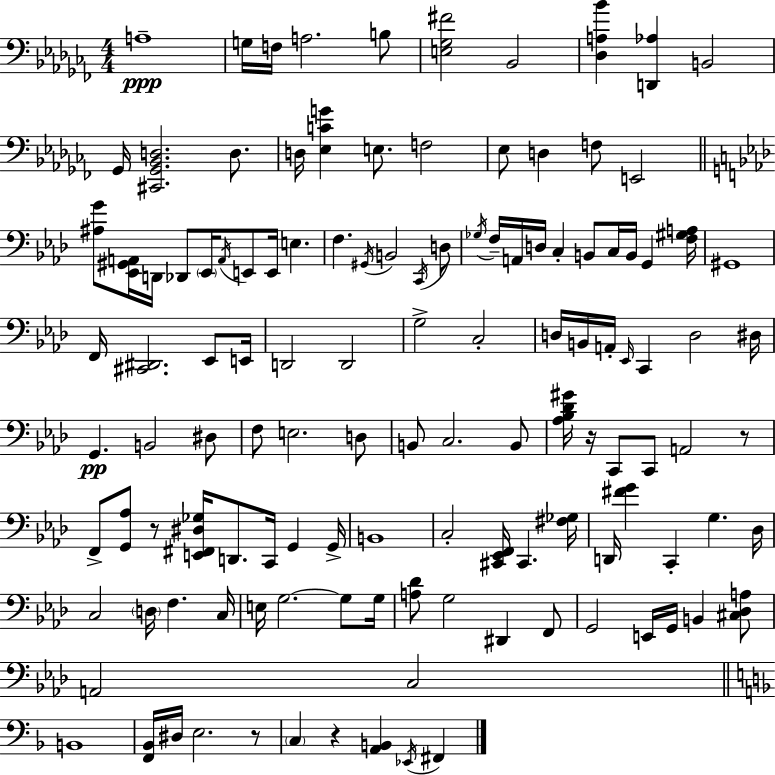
{
  \clef bass
  \numericTimeSignature
  \time 4/4
  \key aes \minor
  a1--\ppp | g16 f16 a2. b8 | <e ges fis'>2 bes,2 | <des a bes'>4 <d, aes>4 b,2 | \break ges,16 <cis, ges, bes, d>2. d8. | d16 <ees c' g'>4 e8. f2 | ees8 d4 f8 e,2 | \bar "||" \break \key aes \major <ais g'>8 <ees, gis, a,>16 d,16 des,8 \parenthesize ees,16 \acciaccatura { a,16 } e,8 e,16 e4. | f4. \acciaccatura { gis,16 } b,2 \acciaccatura { c,16 } d8 | \acciaccatura { ges16 } f16-- a,16 d16 c4-. b,8 c16 b,16 g,4 <f gis a>16 | gis,1 | \break f,16 <cis, dis,>2. ees,8 e,16 | d,2 d,2 | g2-> c2-. | d16 b,16 a,16-. \grace { ees,16 } c,4 d2 dis16 | \break g,4.\pp b,2 dis8 | f8 e2. d8 | b,8 c2. b,8 | <aes bes des' gis'>16 r16 c,8 c,8 a,2 r8 | \break f,8-> <g, aes>8 r8 <e, fis, dis ges>16 d,8. c,16 g,4 g,16-> | b,1 | c2-. <cis, ees, f,>16 cis,4. <fis ges>16 | d,16 <fis' g'>4 c,4-. g4. des16 | \break c2 \parenthesize d16 f4. c16 | e16 g2.~ g8 g16 | <a des'>8 g2 dis,4 f,8 | g,2 e,16 g,16 b,4 <cis des a>8 | \break a,2 c2 | \bar "||" \break \key f \major b,1 | <f, bes,>16 dis16 e2. r8 | \parenthesize c4 r4 <a, b,>4 \acciaccatura { ees,16 } fis,4 | \bar "|."
}